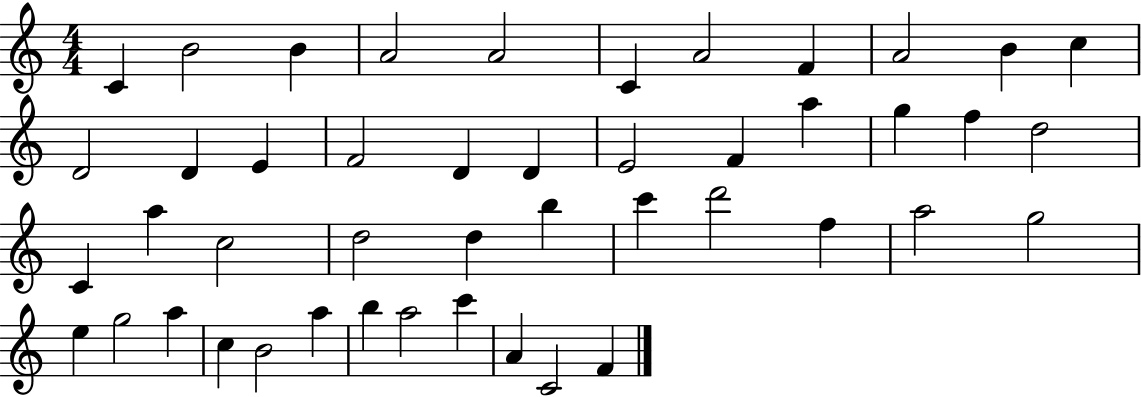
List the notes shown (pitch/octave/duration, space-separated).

C4/q B4/h B4/q A4/h A4/h C4/q A4/h F4/q A4/h B4/q C5/q D4/h D4/q E4/q F4/h D4/q D4/q E4/h F4/q A5/q G5/q F5/q D5/h C4/q A5/q C5/h D5/h D5/q B5/q C6/q D6/h F5/q A5/h G5/h E5/q G5/h A5/q C5/q B4/h A5/q B5/q A5/h C6/q A4/q C4/h F4/q